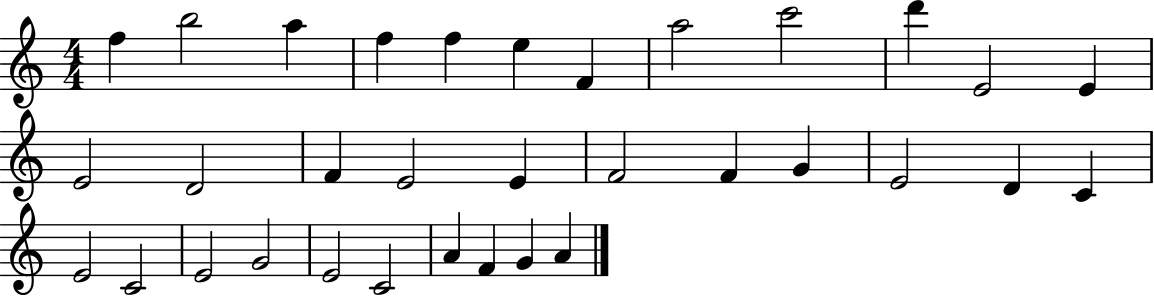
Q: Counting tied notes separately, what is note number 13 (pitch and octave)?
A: E4